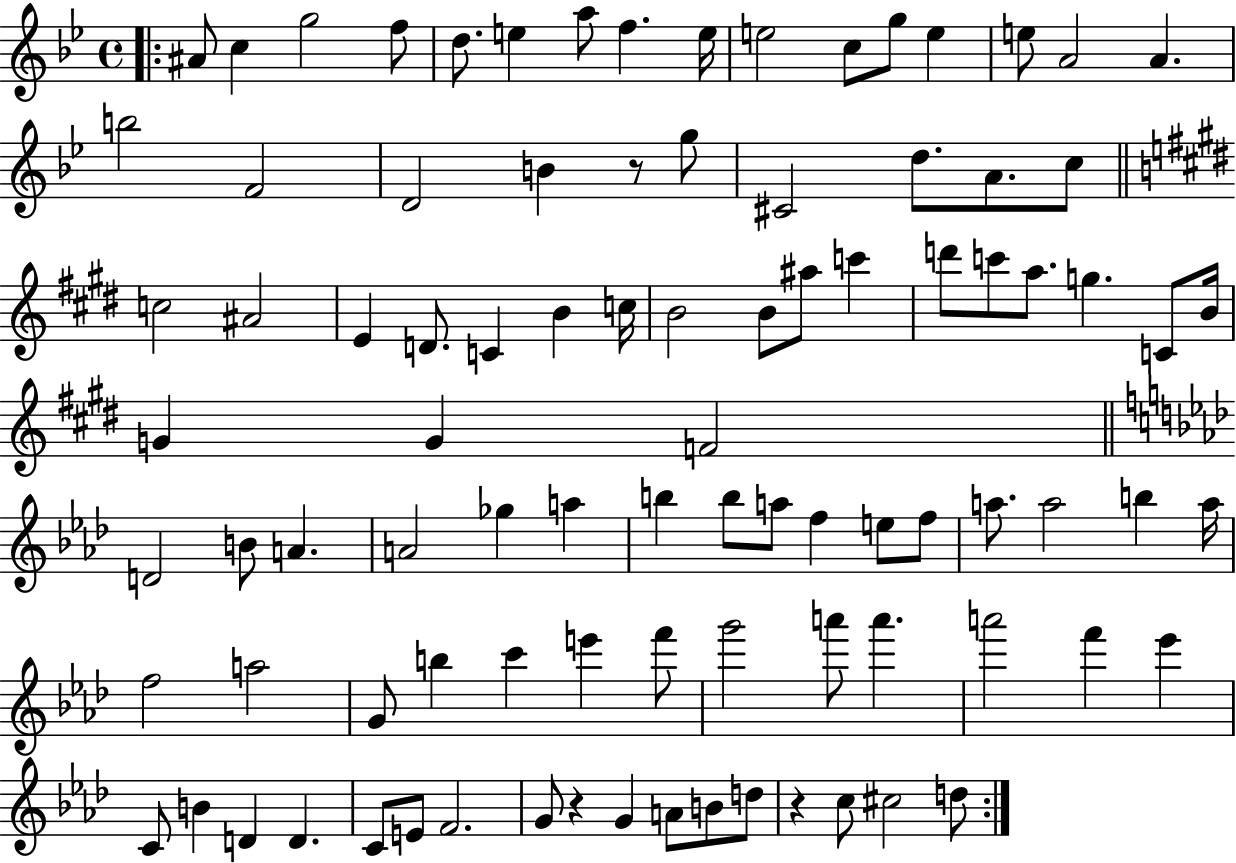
{
  \clef treble
  \time 4/4
  \defaultTimeSignature
  \key bes \major
  \repeat volta 2 { \bar ".|:" ais'8 c''4 g''2 f''8 | d''8. e''4 a''8 f''4. e''16 | e''2 c''8 g''8 e''4 | e''8 a'2 a'4. | \break b''2 f'2 | d'2 b'4 r8 g''8 | cis'2 d''8. a'8. c''8 | \bar "||" \break \key e \major c''2 ais'2 | e'4 d'8. c'4 b'4 c''16 | b'2 b'8 ais''8 c'''4 | d'''8 c'''8 a''8. g''4. c'8 b'16 | \break g'4 g'4 f'2 | \bar "||" \break \key aes \major d'2 b'8 a'4. | a'2 ges''4 a''4 | b''4 b''8 a''8 f''4 e''8 f''8 | a''8. a''2 b''4 a''16 | \break f''2 a''2 | g'8 b''4 c'''4 e'''4 f'''8 | g'''2 a'''8 a'''4. | a'''2 f'''4 ees'''4 | \break c'8 b'4 d'4 d'4. | c'8 e'8 f'2. | g'8 r4 g'4 a'8 b'8 d''8 | r4 c''8 cis''2 d''8 | \break }
}